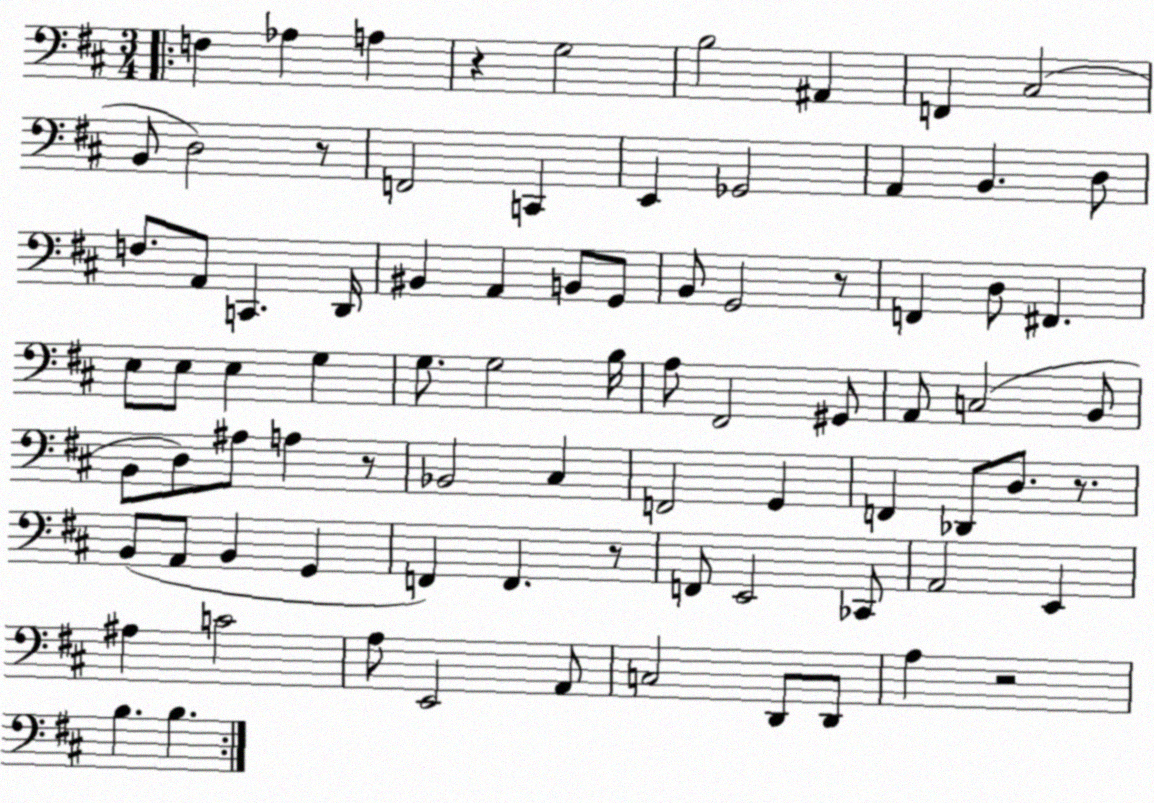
X:1
T:
M:3/4
L:1/8
K:D clef=bass
|: =F,2 _A,2 =A,2 | z2 G,4 | B,4 ^A,,2 | =F,,2 (C,4 |
B,, D,4) z | =F,,4 =C,,2 | E,,2 _G,,4 | A,,2 B,,3 D, |
=F,3/2 A,, =C,,3 D,,/2 | ^B,,2 A,,2 =B,, G,, | B,, G,,4 z | =F,,2 D, ^F,,3 |
E, E, E,2 G,2 | G,3/2 G,4 B,/2 | A, F,,4 ^G,, | A,, (=C,4 B,, |
B,, D,) ^A, =A,2 z | _B,,4 C,2 | =F,,4 G,,2 | =F,,2 _D,, =D,3/2 z3/2 |
(B,, A,, B,,2 G,,2 | =F,,2) =F,,3 z | =F,, E,,4 _C,, | A,,4 E,,2 |
^A,2 =C4 | A, E,,4 A,, | =C,4 D,, D,, | A,2 z4 |
B,3 B,3 :|